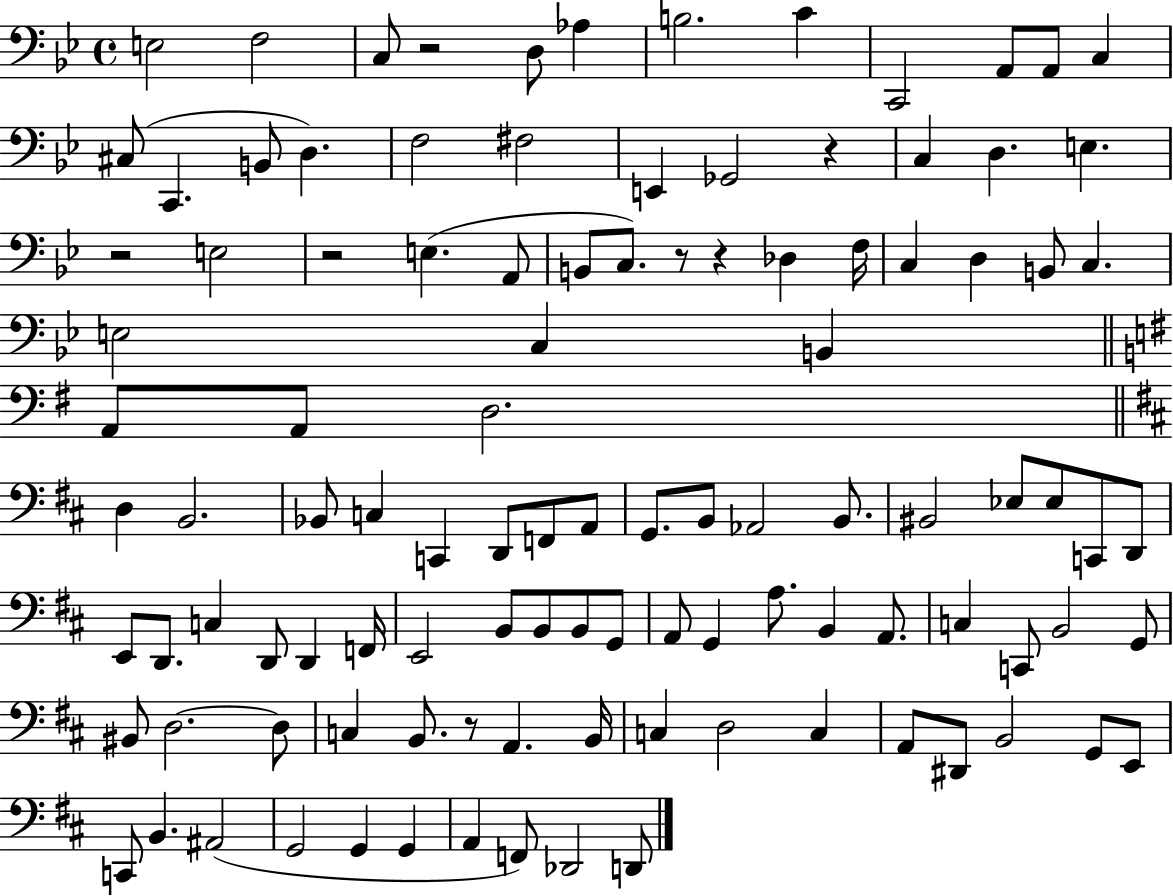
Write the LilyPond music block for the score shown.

{
  \clef bass
  \time 4/4
  \defaultTimeSignature
  \key bes \major
  e2 f2 | c8 r2 d8 aes4 | b2. c'4 | c,2 a,8 a,8 c4 | \break cis8( c,4. b,8 d4.) | f2 fis2 | e,4 ges,2 r4 | c4 d4. e4. | \break r2 e2 | r2 e4.( a,8 | b,8 c8.) r8 r4 des4 f16 | c4 d4 b,8 c4. | \break e2 c4 b,4 | \bar "||" \break \key g \major a,8 a,8 d2. | \bar "||" \break \key d \major d4 b,2. | bes,8 c4 c,4 d,8 f,8 a,8 | g,8. b,8 aes,2 b,8. | bis,2 ees8 ees8 c,8 d,8 | \break e,8 d,8. c4 d,8 d,4 f,16 | e,2 b,8 b,8 b,8 g,8 | a,8 g,4 a8. b,4 a,8. | c4 c,8 b,2 g,8 | \break bis,8 d2.~ d8 | c4 b,8. r8 a,4. b,16 | c4 d2 c4 | a,8 dis,8 b,2 g,8 e,8 | \break c,8 b,4. ais,2( | g,2 g,4 g,4 | a,4 f,8) des,2 d,8 | \bar "|."
}